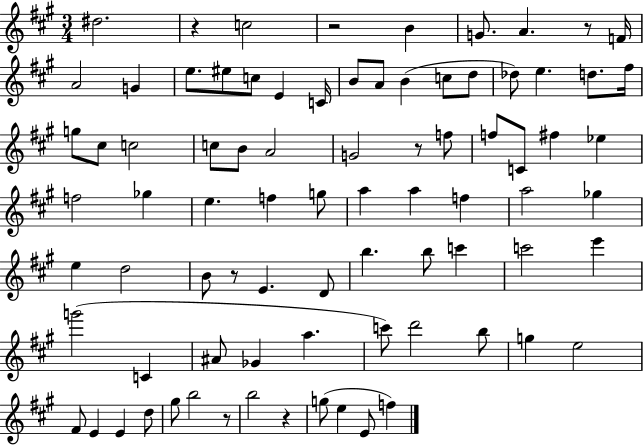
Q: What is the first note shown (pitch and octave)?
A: D#5